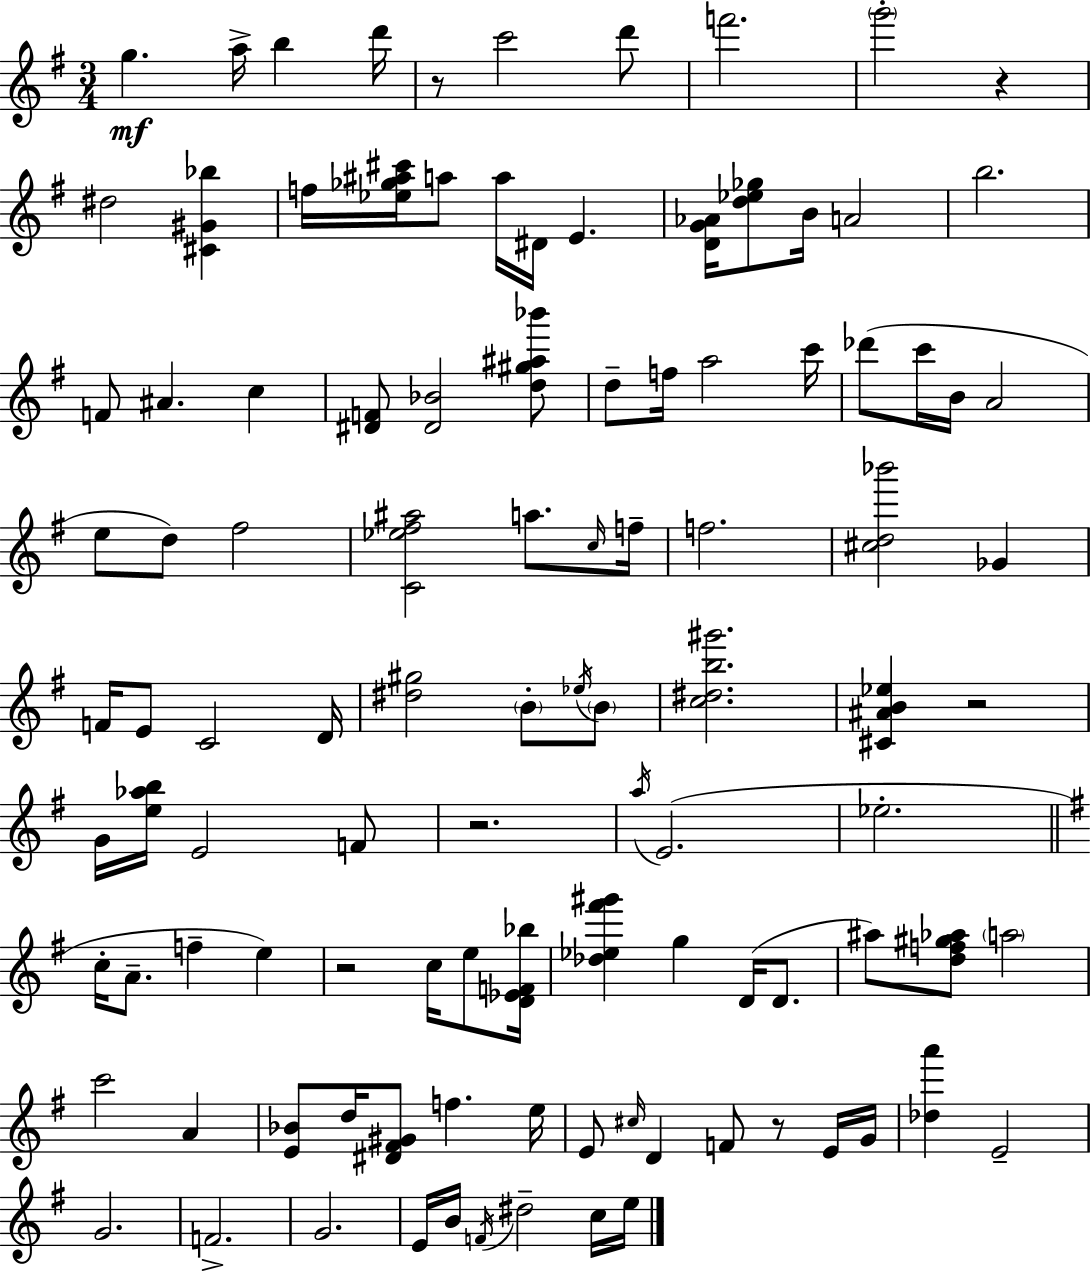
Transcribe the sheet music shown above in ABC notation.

X:1
T:
M:3/4
L:1/8
K:G
!mf!g3 !accent!a/2 b2 d'/2 | z c'4 d' | =f'6 | .g'4 z2 |
^d4 [^C^G_b]2 | =f/2 [_e_g^a^c']/2 =a =a/2 ^D/2 =E3 | [DG_A]/2 [d_e_g] B/2 =A4 | b6 |
=F ^A3 c2 | [^D=F] [^D_B]4 [=d^g^a_b'] | !tenuto!d =f/2 a4 c'/2 | (_d' c'/2 B/2 A4 |
e d) f4 | [C_ef^a]4 =a3/2 {c/2} !tenuto!=f/2 | =f6 | [^cd_b']4 _G2 |
=F/2 E C4 D/2 | [^d^g]4 .B {/_e/2} B | [c^db^g']6 | [^C^AB_e]2 z4 |
G/2 [e_ab]/2 E4 =F | z6 | {/a/2} (E6 | ._e6 ||
K:G
.c/2 !tenuto!A3/2 !tenuto!=f2 e2) | z4 c/2 e [D_E=F_b]/2 | [_d_ef'^g']2 =g2 (=D/2 =D3/2 | ^a) [d=f^g_a] =a4 |
c'4 A2 | [E_B] d/2 [^DF^G] =f3 e/2 | E {^c/2} D2 =F z E/2 G/2 | [_da']2 !tenuto!E4 |
G6 | !accent!=F6 | G6 | E/2 B/2 {/=F/2} !tenuto!^d4 c/2 e/2 |]